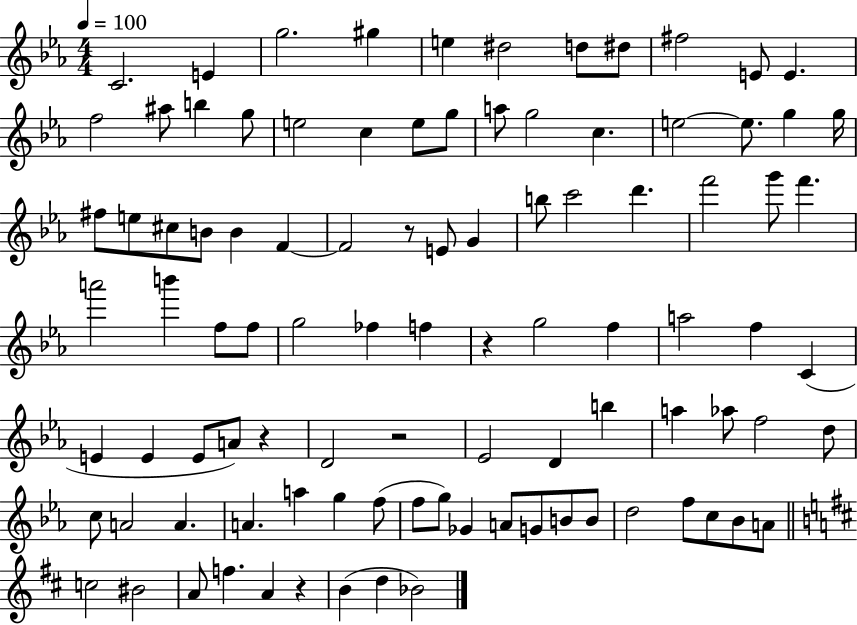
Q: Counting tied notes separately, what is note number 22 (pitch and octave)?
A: C5